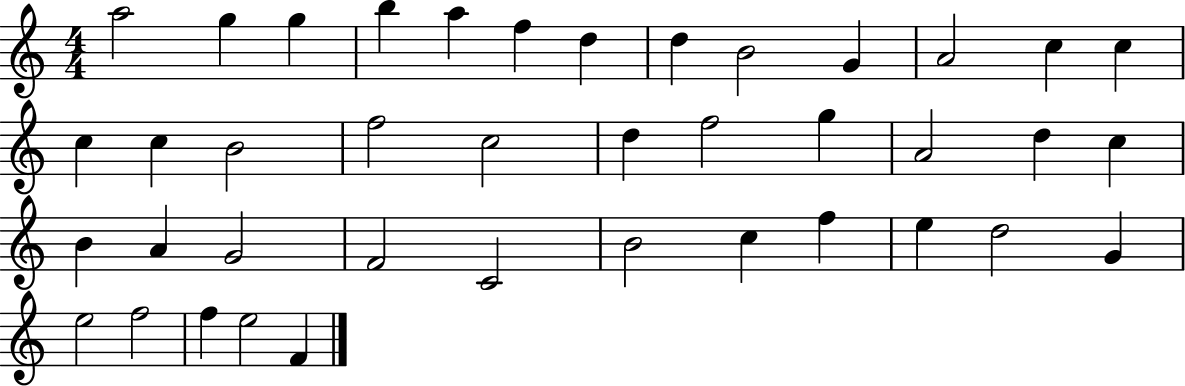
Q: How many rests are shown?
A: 0